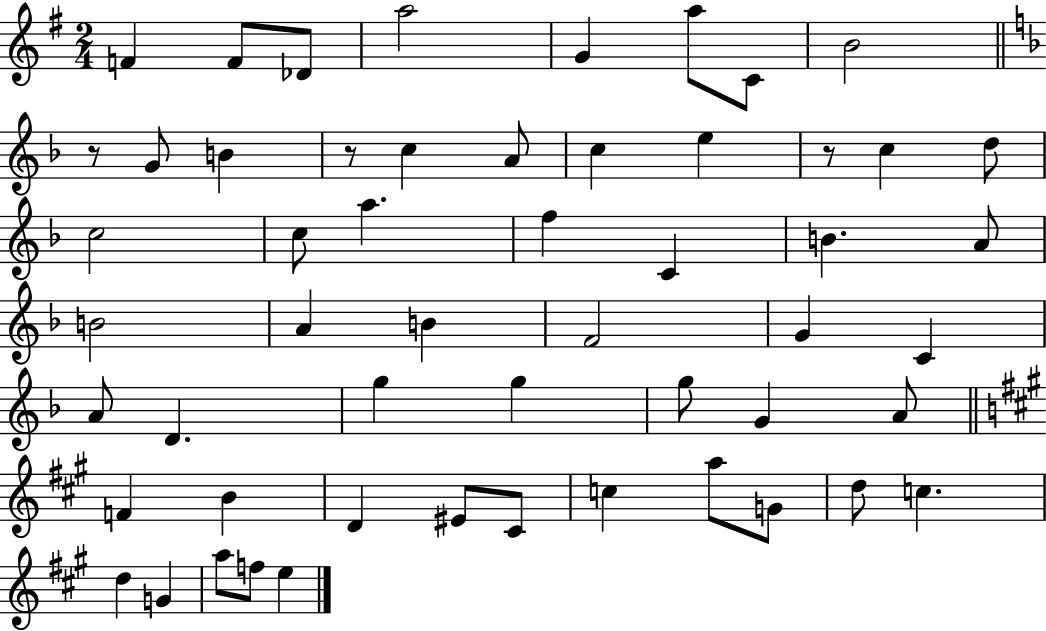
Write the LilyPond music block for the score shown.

{
  \clef treble
  \numericTimeSignature
  \time 2/4
  \key g \major
  f'4 f'8 des'8 | a''2 | g'4 a''8 c'8 | b'2 | \break \bar "||" \break \key d \minor r8 g'8 b'4 | r8 c''4 a'8 | c''4 e''4 | r8 c''4 d''8 | \break c''2 | c''8 a''4. | f''4 c'4 | b'4. a'8 | \break b'2 | a'4 b'4 | f'2 | g'4 c'4 | \break a'8 d'4. | g''4 g''4 | g''8 g'4 a'8 | \bar "||" \break \key a \major f'4 b'4 | d'4 eis'8 cis'8 | c''4 a''8 g'8 | d''8 c''4. | \break d''4 g'4 | a''8 f''8 e''4 | \bar "|."
}